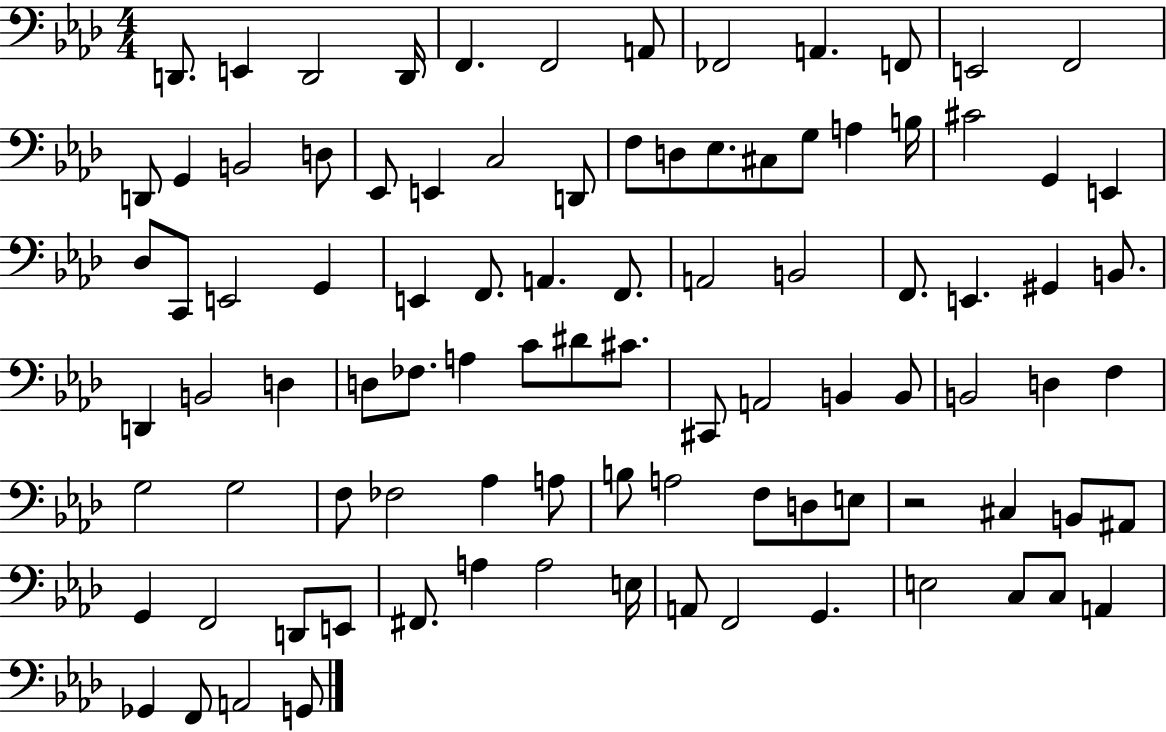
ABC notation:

X:1
T:
M:4/4
L:1/8
K:Ab clef=bass
=D,,3/2 =E,,2 =D,,4 =D,,/2 | F,,3 F,,4 =A,, | _F,,4 =A,,3 =F,, | =E,,4 F,,4 |
=D,, G,,2 =B,,4 =D, | E,, =E,,2 C,4 =D,, | F, =D, E,3/2 ^C, G, =A,2 =B,/2 | ^C4 G,,2 =E,,2 |
D, C,, =E,,4 G,,2 | =E,,2 F,,3/2 =A,,3 F,,3/2 | =A,,4 =B,,4 | F,,3/2 =E,,3 ^G,,2 =B,,3/2 |
=D,,2 =B,,4 =D,2 | =D, _F,3/2 =A,2 C ^D ^C3/2 | ^C,, =A,,4 =B,,2 =B,, | =B,,4 =D,2 F,2 |
G,4 G,4 | F, _F,4 A,2 =A, | =B, =A,4 F, =D, =E, | z4 ^C,2 =B,, ^A,, |
G,,2 F,,4 =D,, =E,, | ^F,,3/2 =A,2 =A,4 =E,/2 | =A,, F,,4 G,,3 | =E,4 C, C, =A,,2 |
_G,,2 F,, =A,,4 =G,, |]